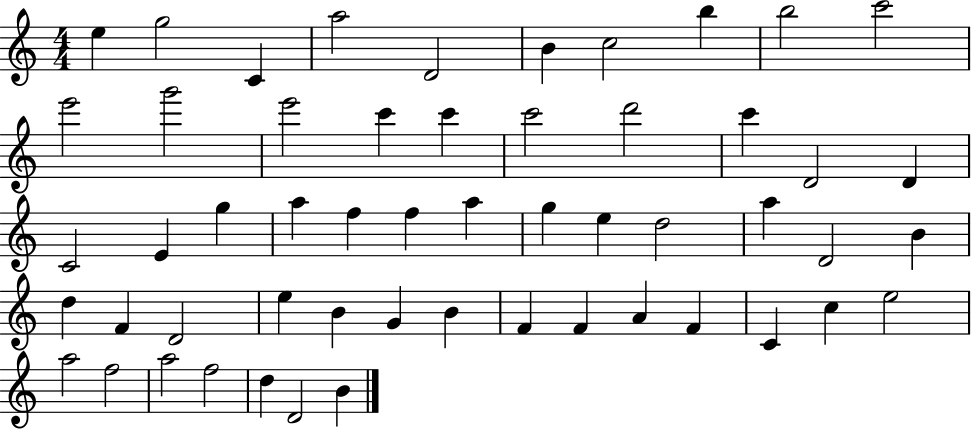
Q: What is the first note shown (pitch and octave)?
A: E5